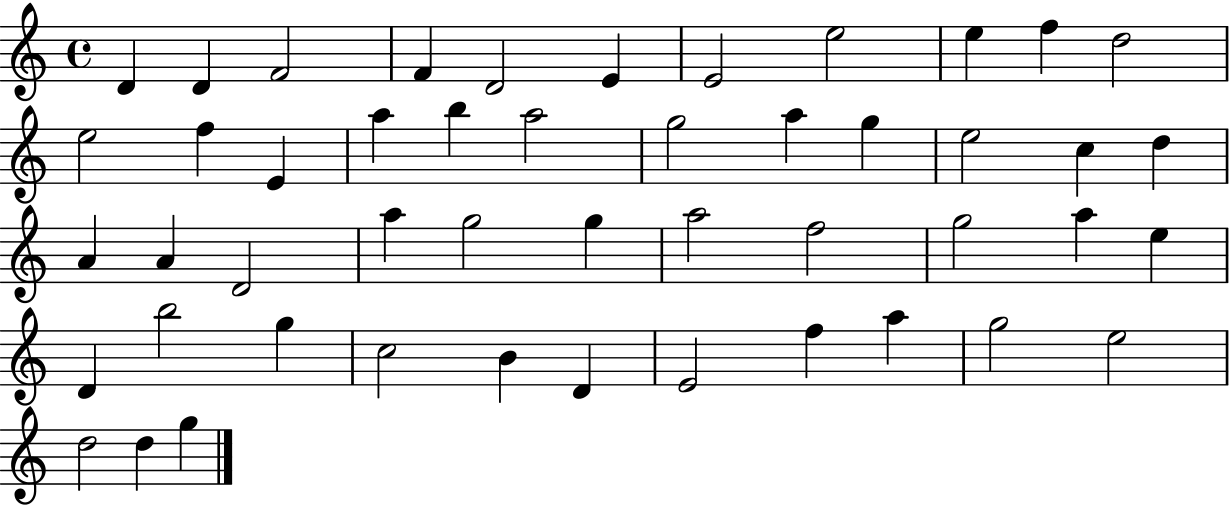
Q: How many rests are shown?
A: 0